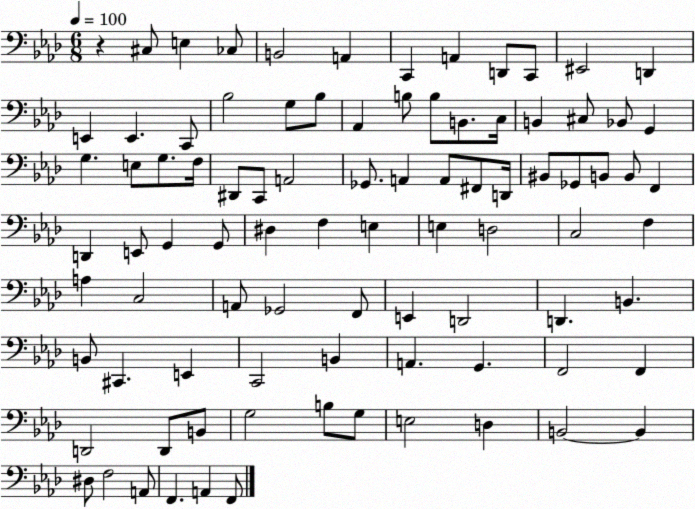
X:1
T:
M:6/8
L:1/8
Q:1/4=100
K:Ab clef=bass
z2 ^C, =E,2 _C, | =B,,4 =A,,2 | C,,2 =A,,2 =D,, C,, | ^E,,4 =D,,2 |
=E,,2 =E,,3 C,, | B,4 G, B, | A,,2 =B, =B, =B,,3/2 C,/2 | =B,,2 ^C, _B,, G,,2 |
G,3 =E, G,3/2 F,/2 | ^D,, C,, =A,,4 | _G,,3/2 =A,,2 =A,, ^F,, =D,,/2 | ^B,, _G,, =B,, =B,, F,,2 |
=D,,2 =E,, G,,2 G,, | ^D,2 F,2 =E,2 | =E,2 =D,4 | C,4 F,2 |
=A,2 C,4 | =A,, _G,,4 F,, | =E,,2 =D,,4 | =D,,3 =B,,3 |
=B,, ^C,,3 =E,,2 | C,,4 =B,,2 | =A,,3 G,,3 | F,,4 F,,2 |
=D,,4 =D,, =B,, | G,4 =B, G, | =E,4 =D,2 | =B,,4- =B,,2 |
^D, F,4 =A,, | F,,3 =A,,2 F,, |]